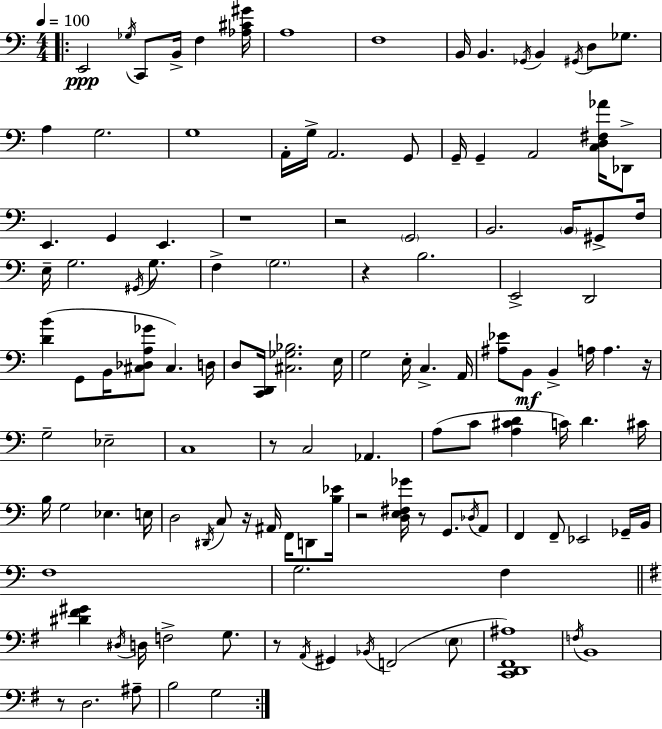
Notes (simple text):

E2/h {Gb3/s} C2/e B2/s F3/q [Ab3,C#4,G#4]/s A3/w F3/w B2/s B2/q. {Gb2/s} B2/q {G#2/s} D3/e Gb3/e. A3/q G3/h. G3/w A2/s G3/s A2/h. G2/e G2/s G2/q A2/h [C3,D3,F#3,Ab4]/s Db2/e E2/q. G2/q E2/q. R/w R/h G2/h B2/h. B2/s G#2/e F3/s E3/s G3/h. {G#2/s} G3/e. F3/q G3/h. R/q B3/h. E2/h D2/h [D4,B4]/q G2/e B2/s [C#3,Db3,A3,Gb4]/e C#3/q. D3/s D3/e [C2,D2]/s [C#3,Gb3,Bb3]/h. E3/s G3/h E3/s C3/q. A2/s [A#3,Eb4]/e B2/e B2/q A3/s A3/q. R/s G3/h Eb3/h C3/w R/e C3/h Ab2/q. A3/e C4/e [A3,C#4,D4]/q C4/s D4/q. C#4/s B3/s G3/h Eb3/q. E3/s D3/h {D#2/s} C3/e R/s A#2/s F2/s D2/e [B3,Eb4]/s R/h [D3,E3,F#3,Gb4]/s R/e G2/e. {Db3/s} A2/e F2/q F2/e Eb2/h Gb2/s B2/s F3/w G3/h. F3/q [D#4,F#4,G#4]/q {D#3/s} D3/s F3/h G3/e. R/e {A2/s} G#2/q {Bb2/s} F2/h E3/e [C2,D2,F#2,A#3]/w {F3/s} B2/w R/e D3/h. A#3/e B3/h G3/h